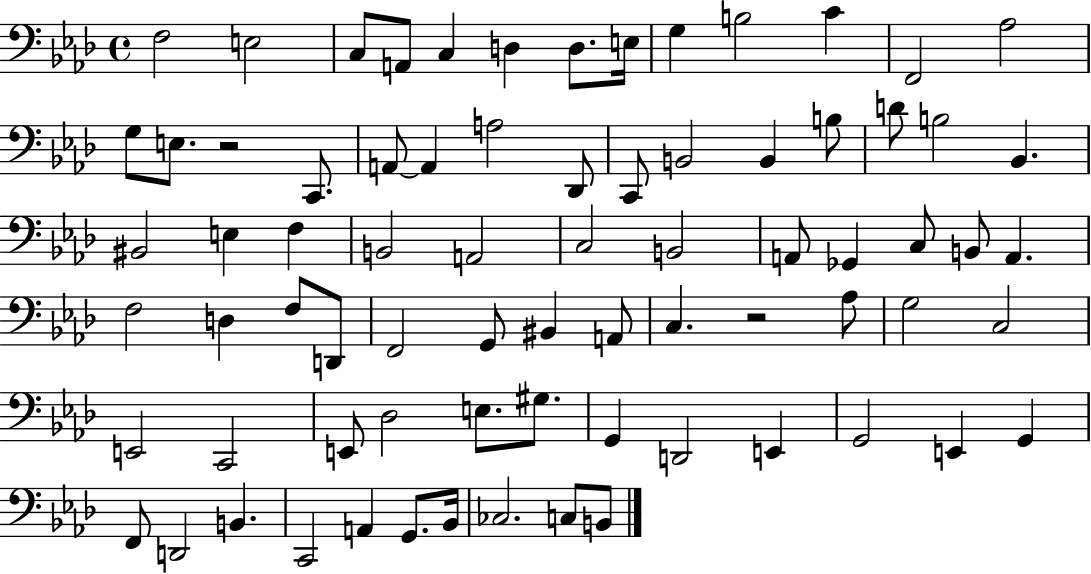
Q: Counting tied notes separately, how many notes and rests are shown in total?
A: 75